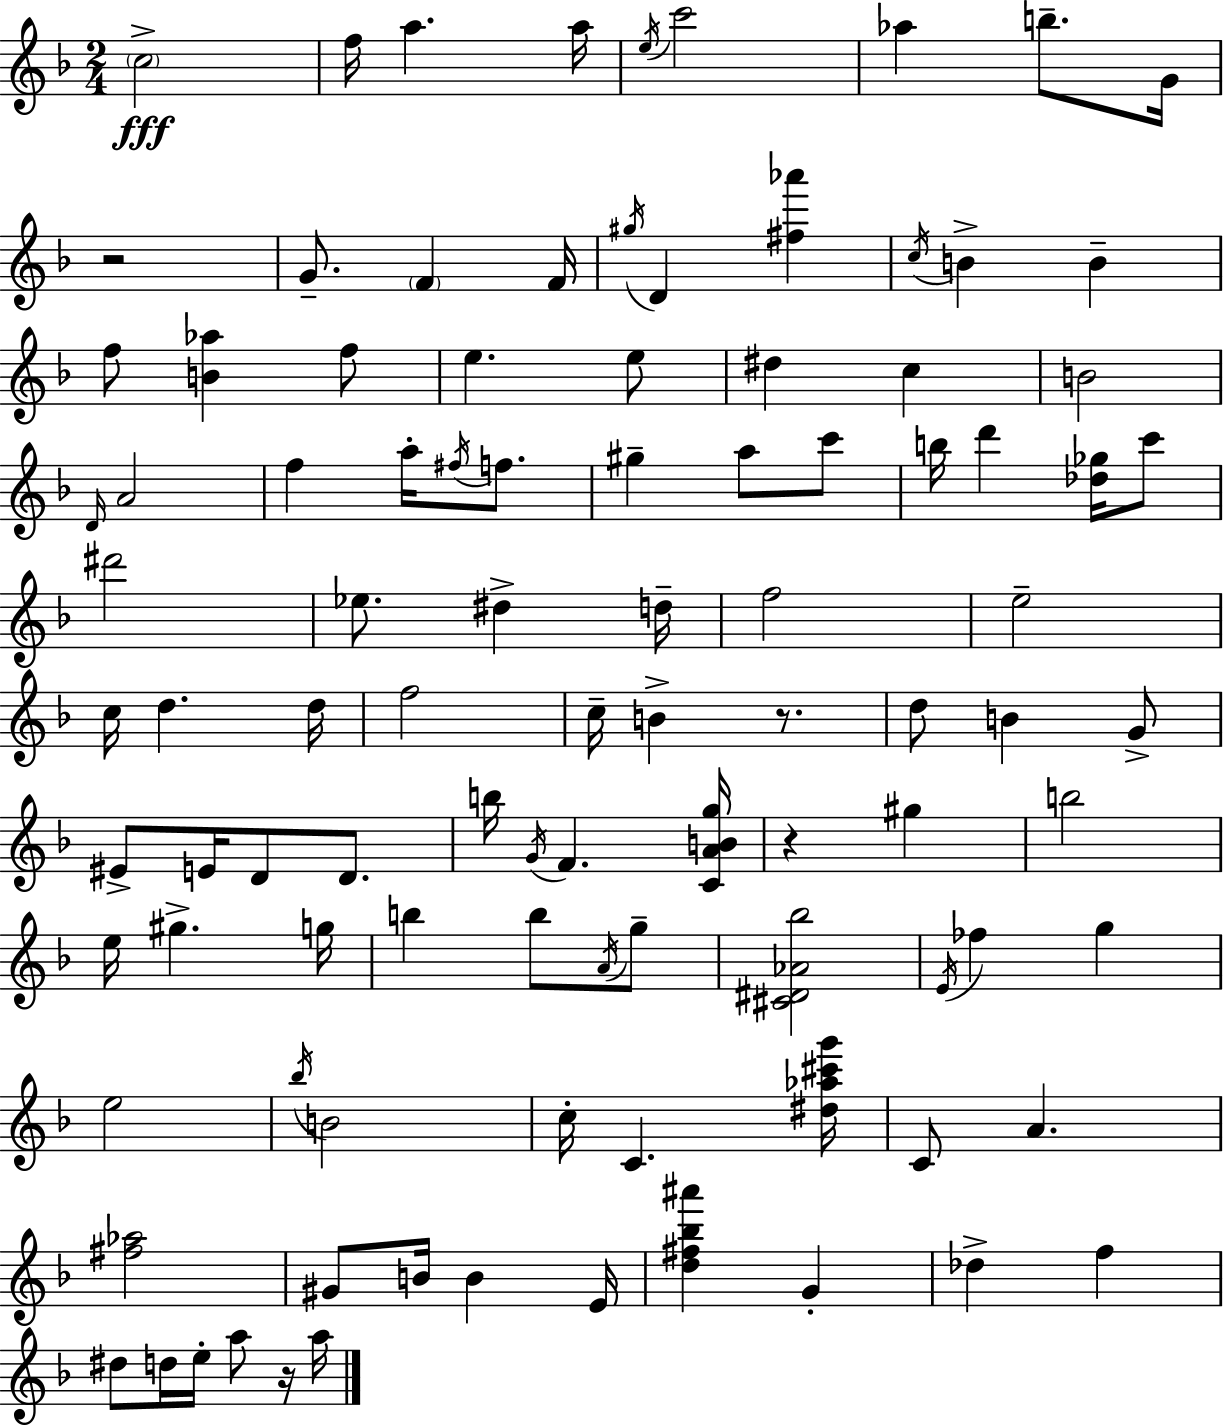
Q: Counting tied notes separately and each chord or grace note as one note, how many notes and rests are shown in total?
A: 101